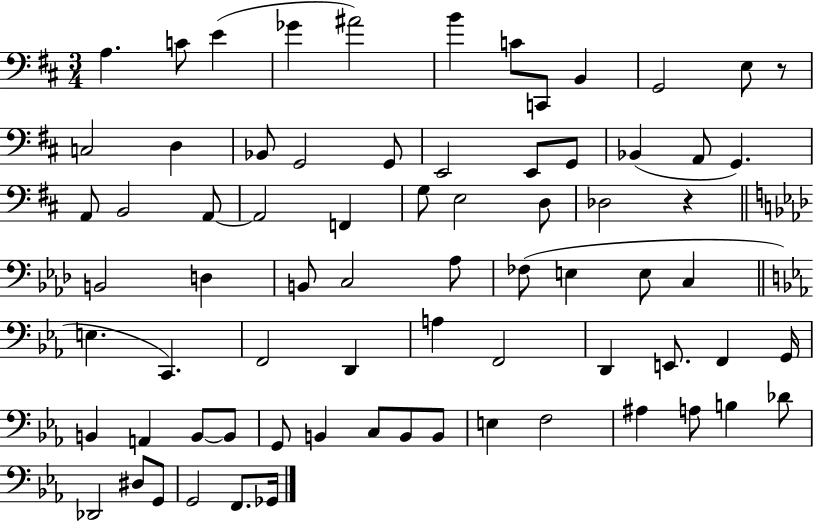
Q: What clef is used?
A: bass